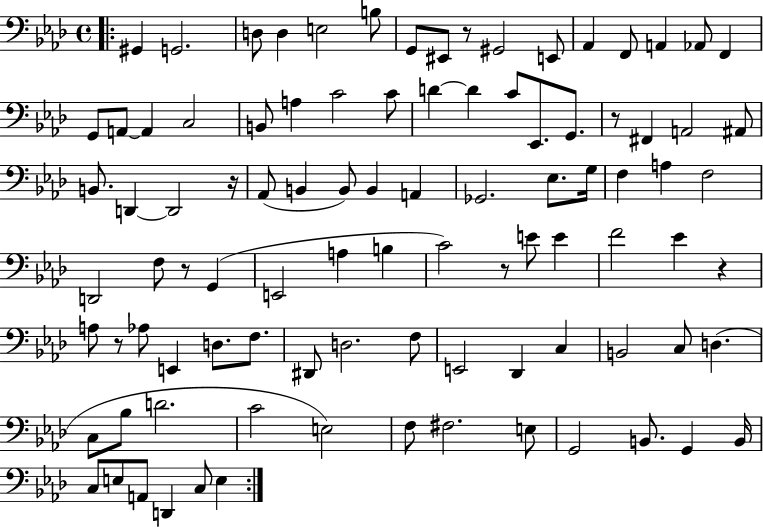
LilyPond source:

{
  \clef bass
  \time 4/4
  \defaultTimeSignature
  \key aes \major
  \repeat volta 2 { \bar ".|:" gis,4 g,2. | d8 d4 e2 b8 | g,8 eis,8 r8 gis,2 e,8 | aes,4 f,8 a,4 aes,8 f,4 | \break g,8 a,8~ a,4 c2 | b,8 a4 c'2 c'8 | d'4~ d'4 c'8 ees,8. g,8. | r8 fis,4 a,2 ais,8 | \break b,8. d,4~ d,2 r16 | aes,8( b,4 b,8) b,4 a,4 | ges,2. ees8. g16 | f4 a4 f2 | \break d,2 f8 r8 g,4( | e,2 a4 b4 | c'2) r8 e'8 e'4 | f'2 ees'4 r4 | \break a8 r8 aes8 e,4 d8. f8. | dis,8 d2. f8 | e,2 des,4 c4 | b,2 c8 d4.( | \break c8 bes8 d'2. | c'2 e2) | f8 fis2. e8 | g,2 b,8. g,4 b,16 | \break c8 e8 a,8 d,4 c8 e4 | }
}